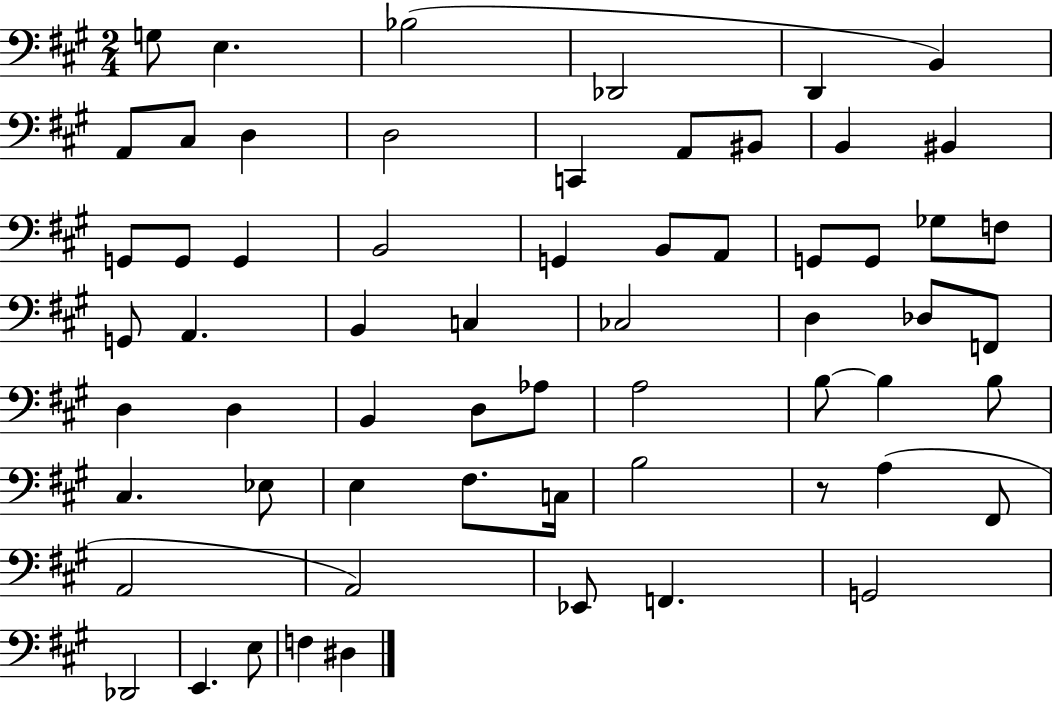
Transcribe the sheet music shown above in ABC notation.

X:1
T:
M:2/4
L:1/8
K:A clef=bass
=G, E,3 | (_B,4 | _D,,4 | D,,2 B,,2) |
A,, C, D,2 | D,4 | =C,,2 A,, ^B,, | B,,2 ^B,,2 |
=G,, =G,, =G,,2 | B,,4 | =G,,2 B,, A,, | =G,, =G,, _G, =F, |
=G,, A,,3 | B,,2 =C,2 | _C,4 | D,2 _D, =F,, |
D,2 D,2 | B,,2 D, _A, | A,4 | B,- B,2 B, |
C,3 _E, | E,2 F,3/2 =C,/2 | B,4 | z (A,2 F,, |
A,,4 | A,,4) | _E,, =F,,3 | =G,,4 |
_D,,4 | E,,3 E, | =F,2 ^D,2 |]